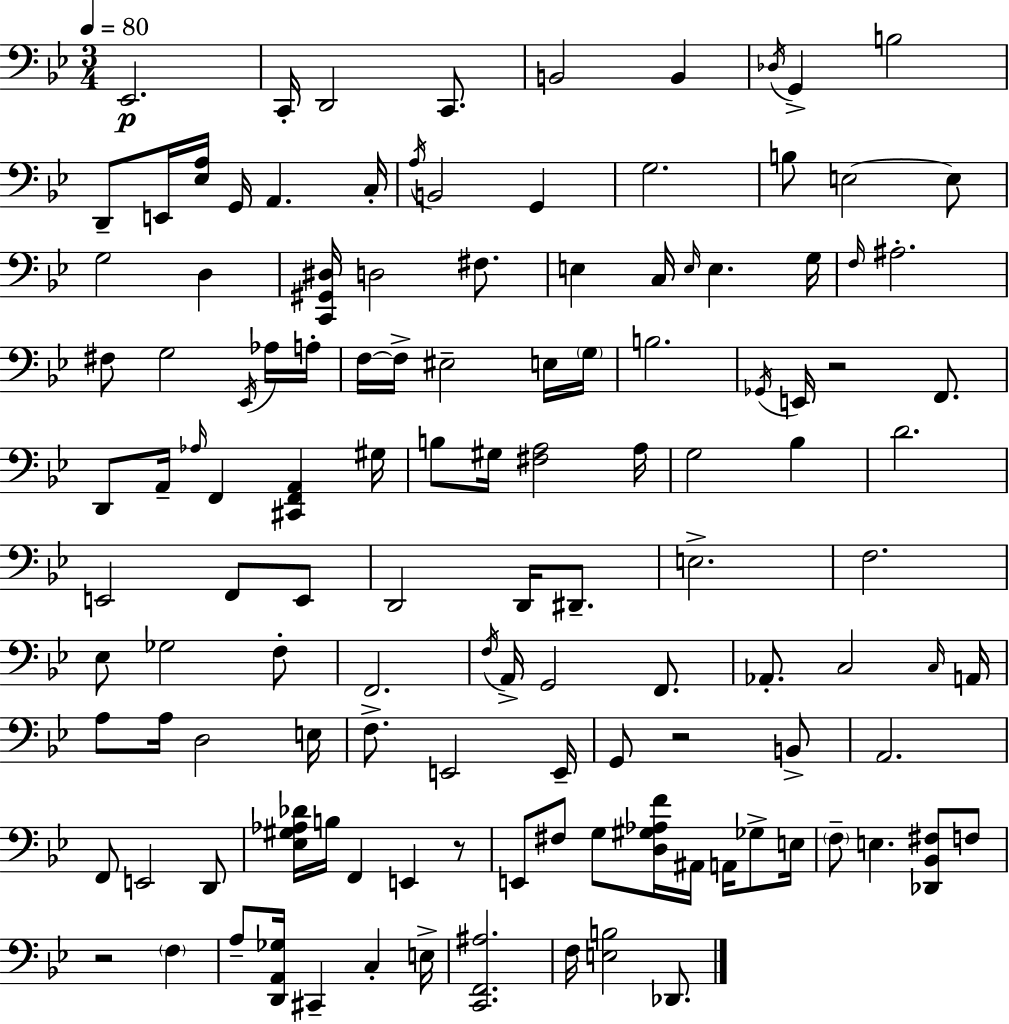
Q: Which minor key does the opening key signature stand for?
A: G minor